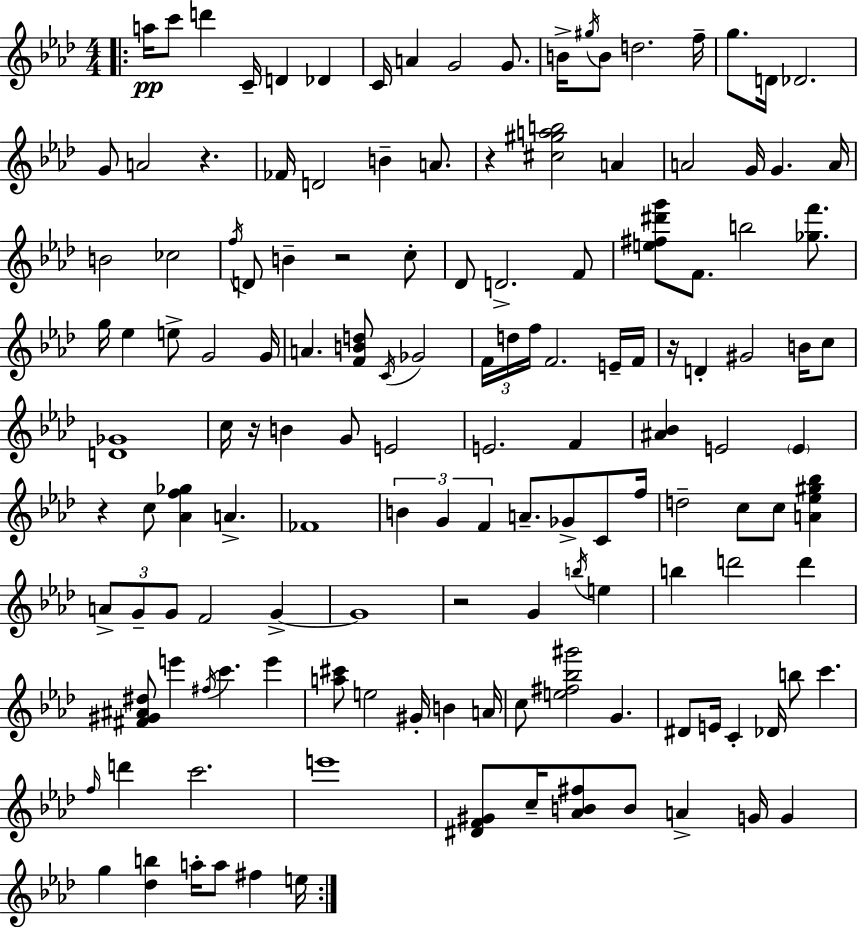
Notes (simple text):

A5/s C6/e D6/q C4/s D4/q Db4/q C4/s A4/q G4/h G4/e. B4/s {G#5/s} B4/e D5/h. F5/s G5/e. D4/s Db4/h. G4/e A4/h R/q. Fb4/s D4/h B4/q A4/e. R/q [C#5,G#5,A5,B5]/h A4/q A4/h G4/s G4/q. A4/s B4/h Cb5/h {F5/s} D4/e B4/q R/h C5/e Db4/e D4/h. F4/e [E5,F#5,D#6,G6]/e F4/e. B5/h [Gb5,F6]/e. G5/s Eb5/q E5/e G4/h G4/s A4/q. [F4,B4,D5]/e {C4/s} Gb4/h 3(F4/s D5/s F5/s) F4/h. E4/s F4/s R/s D4/q G#4/h B4/s C5/e [D4,Gb4]/w C5/s R/s B4/q G4/e E4/h E4/h. F4/q [A#4,Bb4]/q E4/h E4/q R/q C5/e [Ab4,F5,Gb5]/q A4/q. Fb4/w 3(B4/q G4/q F4/q) A4/e. Gb4/e C4/e F5/s D5/h C5/e C5/e [A4,Eb5,G#5,Bb5]/q 3(A4/e G4/e G4/e) F4/h G4/q G4/w R/h G4/q {B5/s} E5/q B5/q D6/h D6/q [F#4,G#4,A#4,D#5]/e E6/q {F#5/s} C6/q. E6/q [A5,C#6]/e E5/h G#4/s B4/q A4/s C5/e [E5,F#5,Bb5,G#6]/h G4/q. D#4/e E4/s C4/q Db4/s B5/e C6/q. {F5/s} D6/q C6/h. E6/w [D#4,F4,G#4]/e C5/s [Ab4,B4,F#5]/e B4/e A4/q G4/s G4/q G5/q [Db5,B5]/q A5/s A5/e F#5/q E5/s